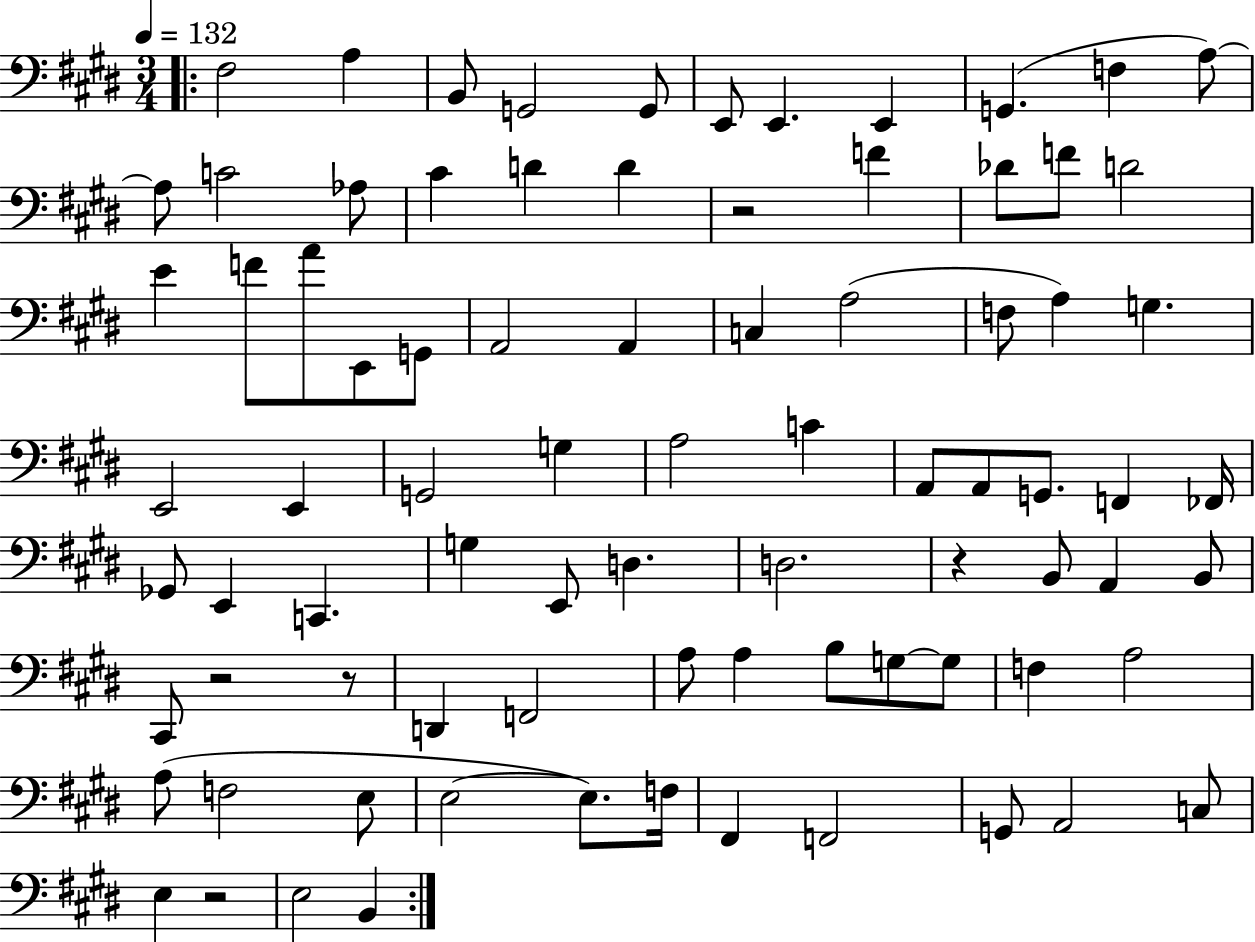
X:1
T:
M:3/4
L:1/8
Q:1/4=132
K:E clef=bass
|: F,4 A,2 | B,, =G,,4 =G,, | E,, E,,3 E,,2 | (=G,,3 =F,2 A,-) |
A, =C4 _A, | C2 =D2 =D2 | z4 =F2 | _D =F =D4 |
E2 =F A E,, =G,, | A,,4 A,,2 | =C,2 (A,4 | =F, A,2) =G,3 |
E,,4 E,,2 | =G,,4 =G,2 | A,4 =C2 | A,, A,, =G,,3/2 =F,,2 _F,,/2 |
_G,, E,,2 =C,,3 | =G,2 E,, =D,3 | =D,6 | z2 B,, A,,2 B,, |
C,, z4 z | =D,,2 =F,,4 | A, A,2 B, =G,- =G, | =F,2 A,4 |
(A, =F,4 E, | E,4- E,3/2) =F,/2 | F,,2 =F,,4 | =G,, A,,4 =C, |
E,2 z4 | E,4 B,,2 :|